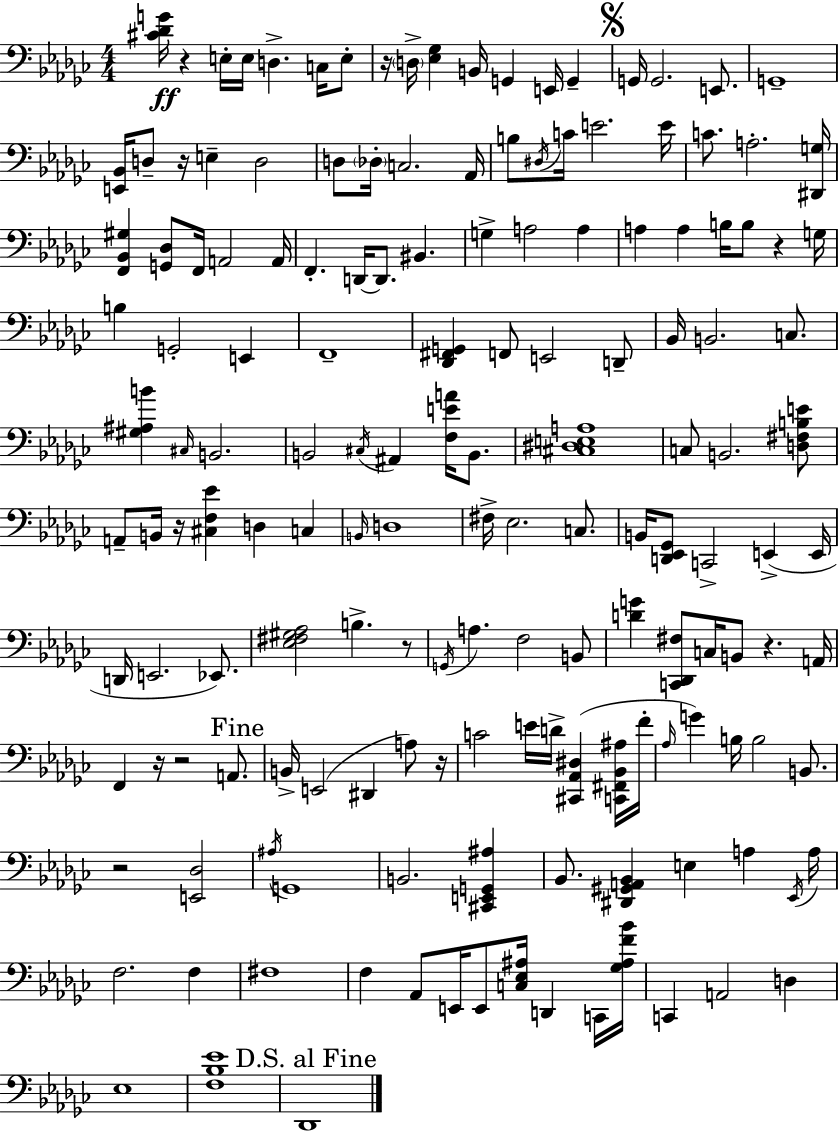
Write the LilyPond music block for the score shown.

{
  \clef bass
  \numericTimeSignature
  \time 4/4
  \key ees \minor
  <cis' des' g'>16\ff r4 e16-. e16 d4.-> c16 e8-. | r16 \parenthesize d16-> <ees ges>4 b,16 g,4 e,16 g,4-- | \mark \markup { \musicglyph "scripts.segno" } g,16 g,2. e,8. | g,1-- | \break <e, bes,>16 d8-- r16 e4-- d2 | d8 \parenthesize des16-. c2. aes,16 | b8 \acciaccatura { dis16 } c'16 e'2. e'16 | c'8. a2.-. <dis, g>16 | \break <f, bes, gis>4 <g, des>8 f,16 a,2 a,16 | f,4.-. d,16~ d,8. bis,4. | g4-> a2 a4 | a4 a4 b16 b8 r4 g16 | \break b4 g,2-. e,4 | f,1-- | <des, fis, g,>4 f,8 e,2 d,8-- | bes,16 b,2. c8. | \break <gis ais b'>4 \grace { cis16 } b,2. | b,2 \acciaccatura { cis16 } ais,4 <f e' a'>16 b,8. | <cis dis e a>1 | c8 b,2. <d fis b e'>8 | \break a,8-- b,16 r16 <cis f ees'>4 d4 c4 | \grace { b,16 } d1 | fis16-> ees2. c8. | b,16 <d, ees, ges,>8 c,2-> e,4->( e,16 | \break d,16 e,2. ees,8.) | <ees fis gis aes>2 b4.-> r8 | \acciaccatura { g,16 } a4. f2 b,8 | <d' g'>4 <c, des, fis>8 c16 b,8 r4. a,16 | \break f,4 r16 r2 a,8. | \once \override Score.RehearsalMark.break-visibility = #begin-of-line-invisible \once \override Score.RehearsalMark.self-alignment-X = #RIGHT \mark "Fine" b,16-> e,2( dis,4 a8) r16 | c'2 e'16 d'16-> <cis, aes, dis>4( <c, fis, bes, ais>16 f'16-. | \grace { aes16 }) g'4 b16 b2 b,8. | \break r2 <e, des>2 | \acciaccatura { ais16 } g,1 | b,2. <cis, e, g, ais>4 | bes,8. <dis, gis, a, bes,>4 e4 a4 \acciaccatura { ees,16 } a16 | \break f2. f4 | fis1 | f4 aes,8 e,16 e,8 <c ees ais>16 d,4 c,16 <ges ais f' bes'>16 | c,4 a,2 d4 | \break ees1 | <f bes ees'>1 | des,1 | \once \override Score.RehearsalMark.break-visibility = #begin-of-line-invisible \once \override Score.RehearsalMark.self-alignment-X = #RIGHT \mark "D.S. al Fine" \bar "|."
}